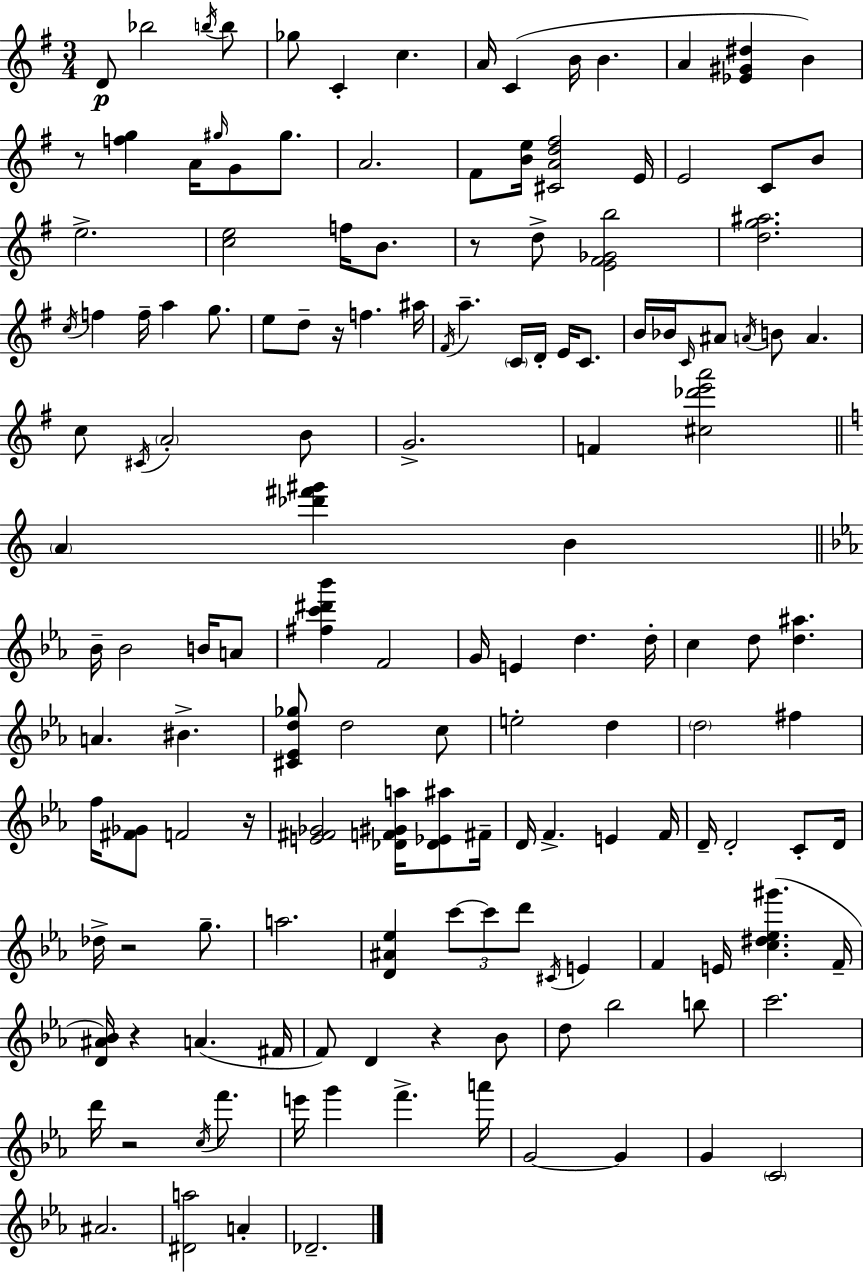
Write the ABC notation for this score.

X:1
T:
M:3/4
L:1/8
K:Em
!p!D _b4 {/=b/2} =b | _g .C2 c3 | A/2 (C2 B/2 B3 | A2 [_E^G^d]2 B2) |
z [=fg]2 A/2 {^g/2} =G ^g3/2 | A6 | F [Be]/2 [^CAdf]4 E/2 | E4 C B |
!accent!e6 | [ce]4 =f/2 B3/2 | z !accent!d [EF_Gb]4 | [dg^a]6 |
{/c/2} =f2 !tenuto!=f/2 a2 g3/2 | e !tenuto!d z/2 =f3 ^a/2 | {/F/2} !tenuto!a3 C/2 .D/2 E/2 C3/2 | B/2 _B/2 {C/2} ^A {/=A/2} =B =A3 |
c {/^C/2} .A4 B | !accent!G6 | =F2 [^c_d'e'a']4 ||
K:C
A2 [_d'^f'^g']2 B2 ||
K:Cm
!tenuto!B/2 B4 =B/2 =A | [^fc'^d'b']2 =F4 | G/2 =E2 d3 .d/2 | c2 d [d^a]3 |
=A3 !accent!^B3 | [^CEd_g] d4 =c | .=e4 d2 | d4 ^f2 |
f/2 [^F_G] =F4 z/2 | [=E^F_G]4 [_D=F^G=a]/2 [_D_E^a] !tenuto!^F/2 | D/2 !accent!F3 =E2 F/2 | !tenuto!D/2 .D4 .C D/2 |
!accent!_d/2 z4 !tenuto!g3/2 | =a6 | [D^Ae]2 (3c'- c' d' {/^C/2} =E2 | F2 =E/2 ([c^d_e^g']3 !tenuto!F/2 |
[D^AB]/2) z2 (=A3 ^F/2 | F) D2 z2 B | d b4 =b | c'6 |
d'/2 z4 {/c/2} f'3/2 | =e'/2 g'2 !accent!f'3 =a'/2 | G4- G2 | G2 C4 |
^A6 | [^D=a]4 .=A2 | !tenuto!_D6 |]